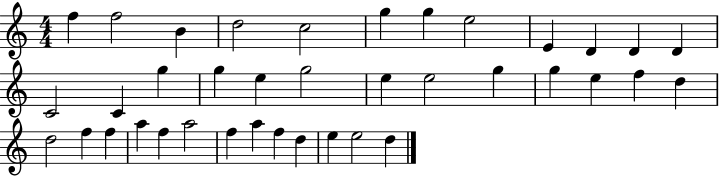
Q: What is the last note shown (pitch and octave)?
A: D5